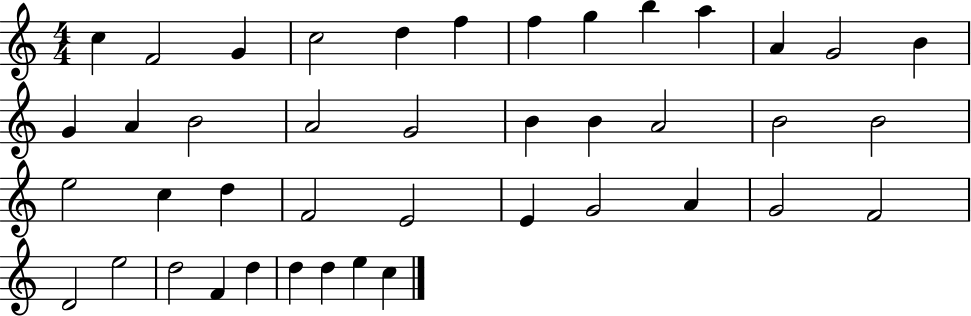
C5/q F4/h G4/q C5/h D5/q F5/q F5/q G5/q B5/q A5/q A4/q G4/h B4/q G4/q A4/q B4/h A4/h G4/h B4/q B4/q A4/h B4/h B4/h E5/h C5/q D5/q F4/h E4/h E4/q G4/h A4/q G4/h F4/h D4/h E5/h D5/h F4/q D5/q D5/q D5/q E5/q C5/q